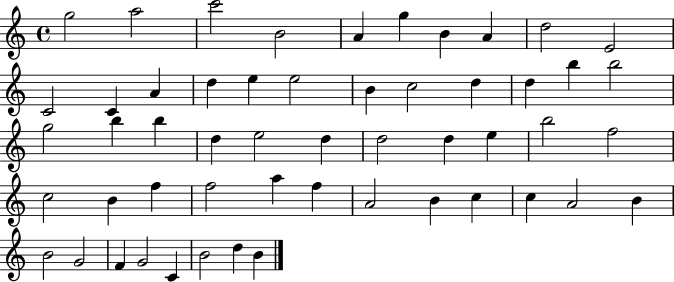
{
  \clef treble
  \time 4/4
  \defaultTimeSignature
  \key c \major
  g''2 a''2 | c'''2 b'2 | a'4 g''4 b'4 a'4 | d''2 e'2 | \break c'2 c'4 a'4 | d''4 e''4 e''2 | b'4 c''2 d''4 | d''4 b''4 b''2 | \break g''2 b''4 b''4 | d''4 e''2 d''4 | d''2 d''4 e''4 | b''2 f''2 | \break c''2 b'4 f''4 | f''2 a''4 f''4 | a'2 b'4 c''4 | c''4 a'2 b'4 | \break b'2 g'2 | f'4 g'2 c'4 | b'2 d''4 b'4 | \bar "|."
}